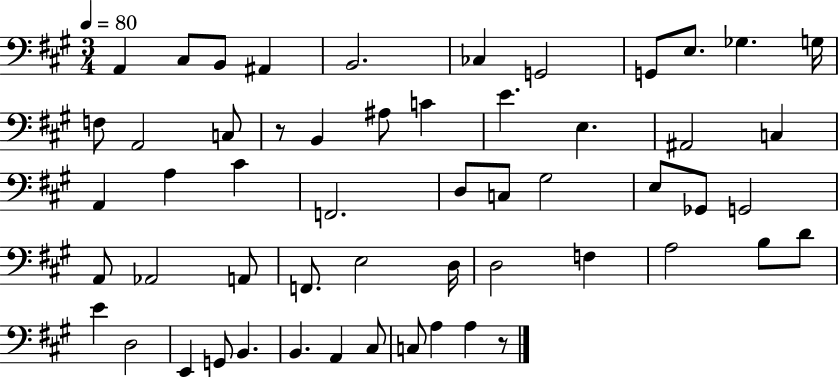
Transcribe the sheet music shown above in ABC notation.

X:1
T:
M:3/4
L:1/8
Q:1/4=80
K:A clef=bass
A,,2 C, B,, ^A,,2 | B,,6 | _C,2 =G,,4 | =G,, E,3/2 _G,3 =G,/2 |
=F, A,,4 =C, | z B,,2 ^A, =C2 | E3 E,3 | ^A,,4 =C,2 |
A,,2 A,2 C2 | =F,,6 | D, =C, G,4 | E, _G,, =G,,4 |
A,, _A,,4 =A,, | =F,,3/2 E,4 D,/2 | D,4 =F,2 | A,4 B, D |
E2 D,4 | E,,2 =G,, B,,3 | B,,3 A,,2 C, | =C, A,2 A,2 z |]